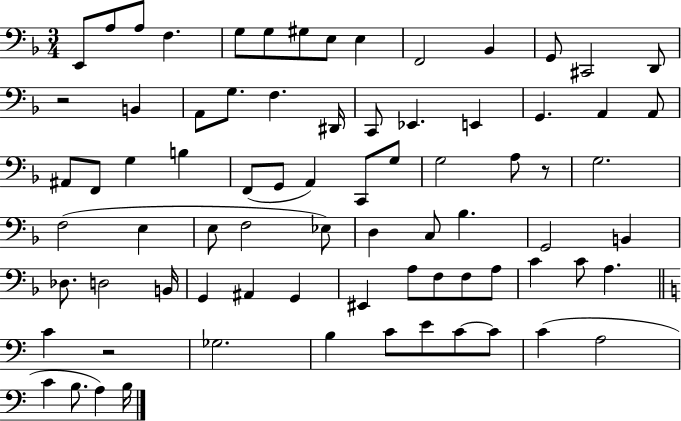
E2/e A3/e A3/e F3/q. G3/e G3/e G#3/e E3/e E3/q F2/h Bb2/q G2/e C#2/h D2/e R/h B2/q A2/e G3/e. F3/q. D#2/s C2/e Eb2/q. E2/q G2/q. A2/q A2/e A#2/e F2/e G3/q B3/q F2/e G2/e A2/q C2/e G3/e G3/h A3/e R/e G3/h. F3/h E3/q E3/e F3/h Eb3/e D3/q C3/e Bb3/q. G2/h B2/q Db3/e. D3/h B2/s G2/q A#2/q G2/q E#2/q A3/e F3/e F3/e A3/e C4/q C4/e A3/q. C4/q R/h Gb3/h. B3/q C4/e E4/e C4/e C4/e C4/q A3/h C4/q B3/e. A3/q B3/s